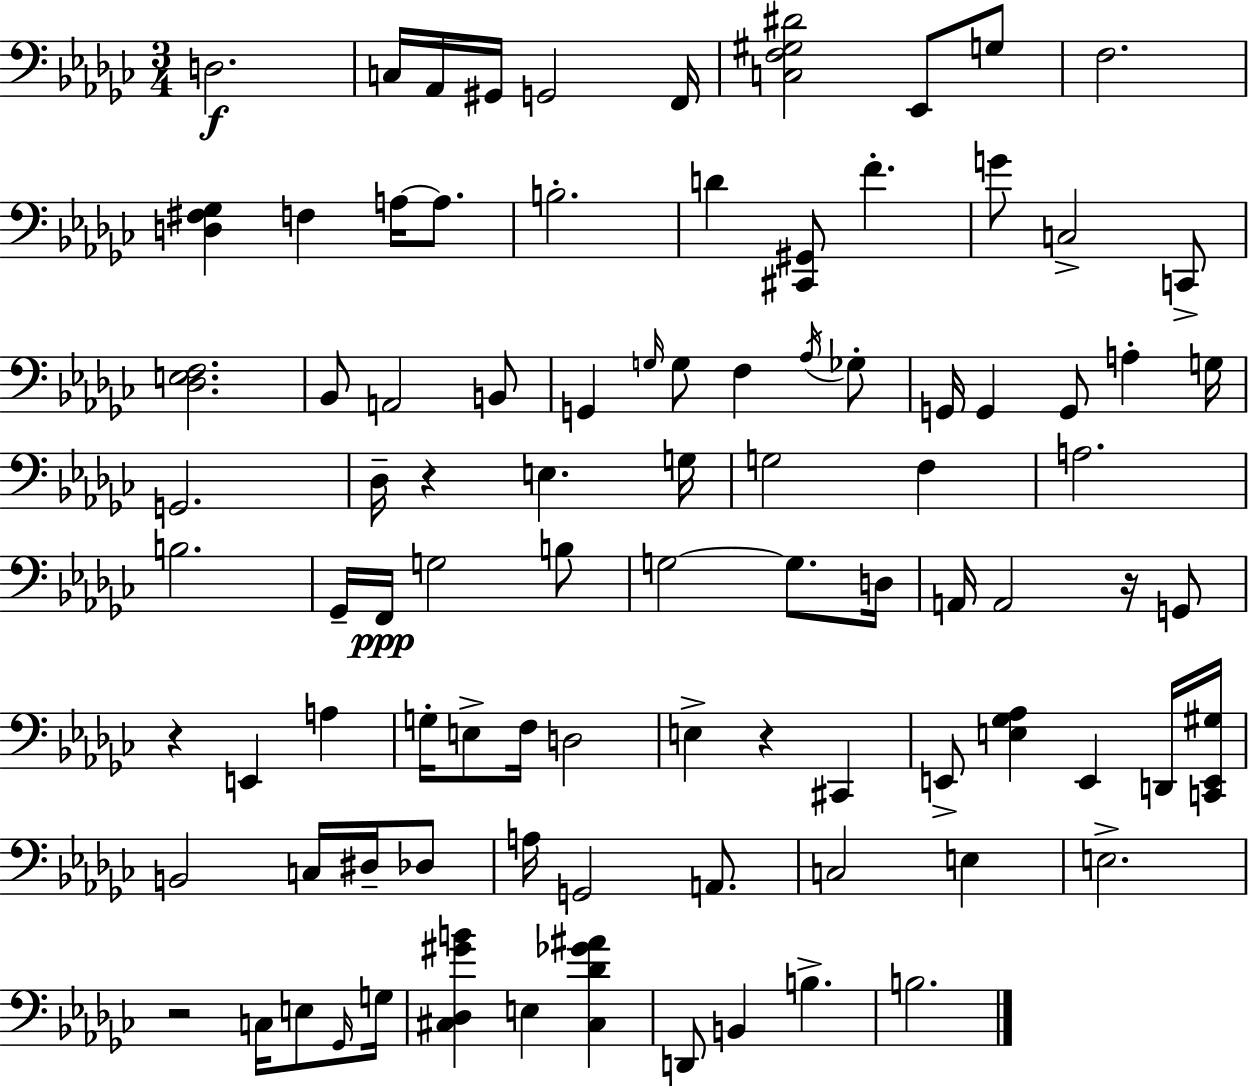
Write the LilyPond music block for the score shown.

{
  \clef bass
  \numericTimeSignature
  \time 3/4
  \key ees \minor
  d2.\f | c16 aes,16 gis,16 g,2 f,16 | <c f gis dis'>2 ees,8 g8 | f2. | \break <d fis ges>4 f4 a16~ a8. | b2.-. | d'4 <cis, gis,>8 f'4.-. | g'8 c2-> c,8-> | \break <des e f>2. | bes,8 a,2 b,8 | g,4 \grace { g16 } g8 f4 \acciaccatura { aes16 } ges8-. | g,16 g,4 g,8 a4-. g16 | \break g,2. | des16-- r4 e4. g16 | g2 f4 | a2. | \break b2. | ges,16-- f,16\ppp g2 b8 | g2~ g8. d16 | a,16 a,2 r16 g,8 | \break r4 e,4 a4 | g16-. e8-> f16 d2 | e4-> r4 cis,4 | e,8-> <e ges aes>4 e,4 d,16 <c, e, gis>16 | \break b,2 c16 dis16-- des8 | a16 g,2 a,8. | c2 e4 | e2.-> | \break r2 c16 e8 \grace { ges,16 } g16 | <cis des gis' b'>4 e4 <cis des' ges' ais'>4 | d,8 b,4 b4.-> | b2. | \break \bar "|."
}